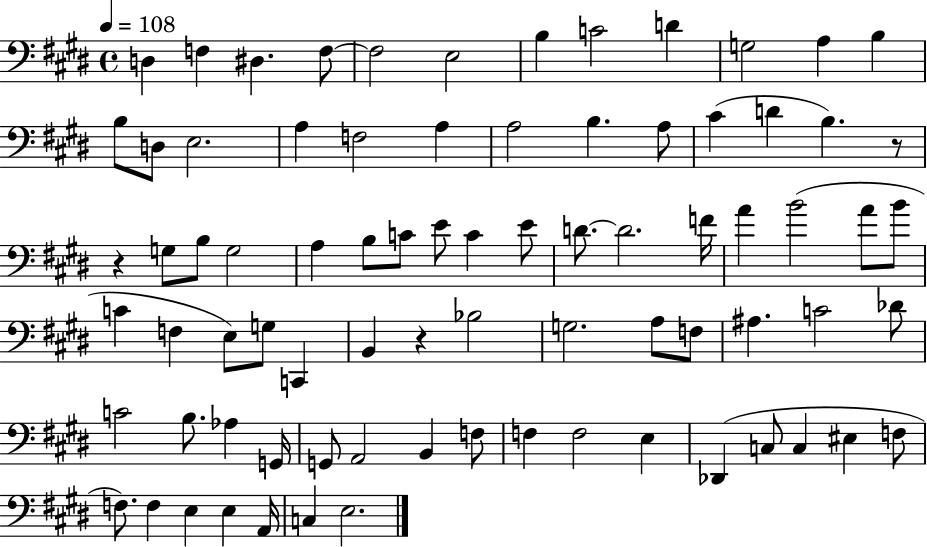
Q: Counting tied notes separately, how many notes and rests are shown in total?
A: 79